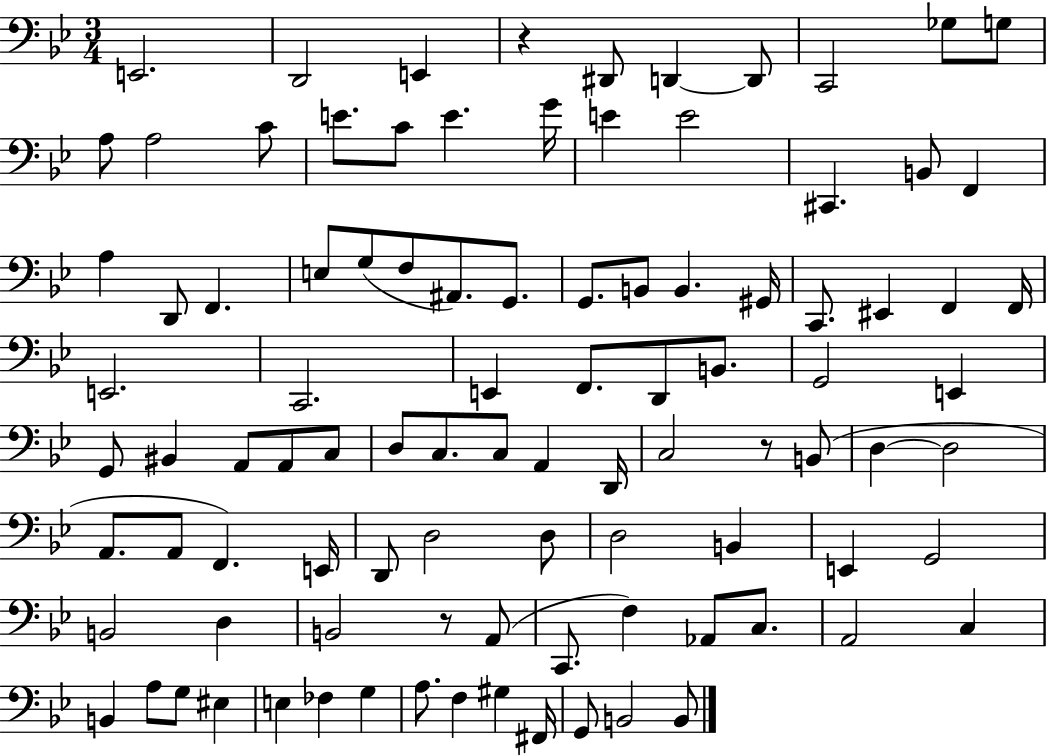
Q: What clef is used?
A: bass